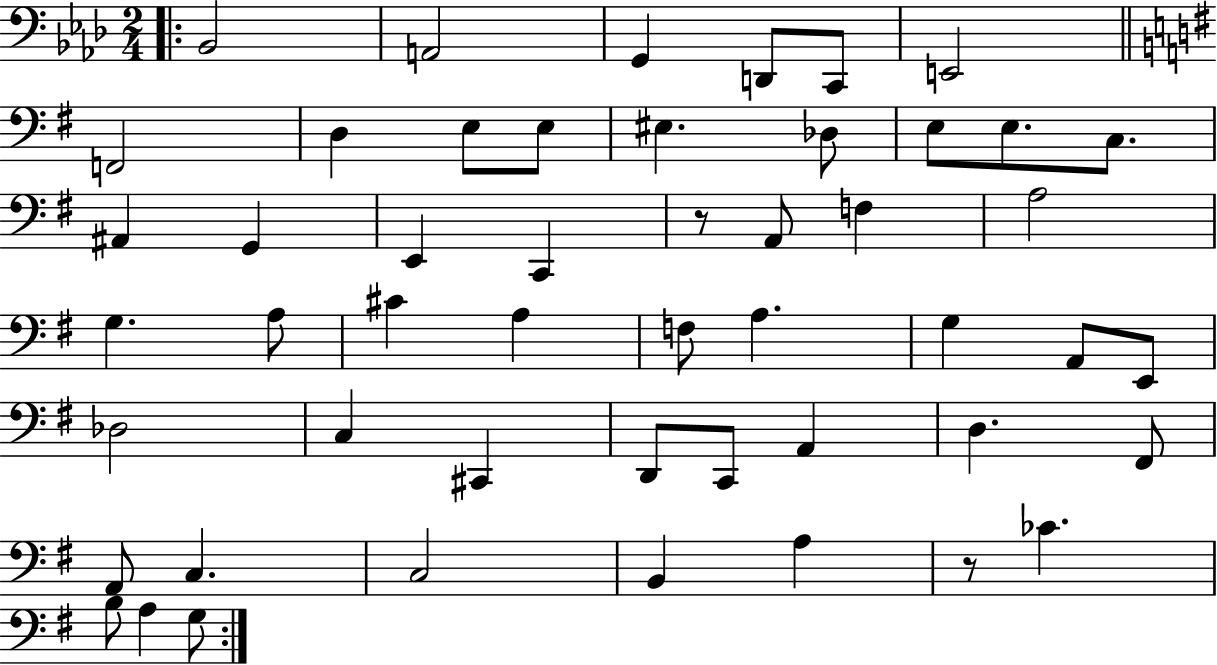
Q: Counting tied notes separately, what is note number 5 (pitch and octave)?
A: C2